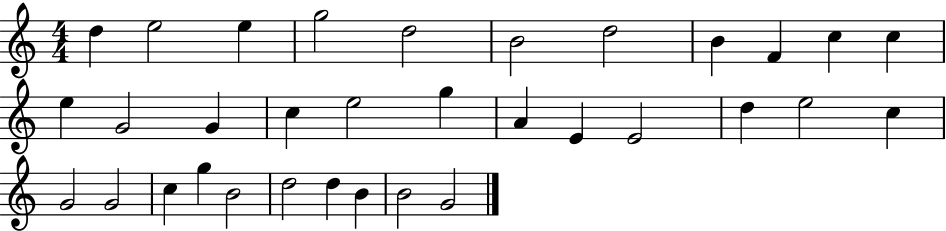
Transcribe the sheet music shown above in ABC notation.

X:1
T:
M:4/4
L:1/8
K:C
d2 e4 e2 | g4 d4 | B4 d4 | B2 F2 c2 c2 |
e2 G4 G2 | c2 e4 g2 | A2 E2 E4 | d2 e4 c2 |
G4 G4 | c2 g2 B4 | d4 d2 B2 | B4 G4 |]